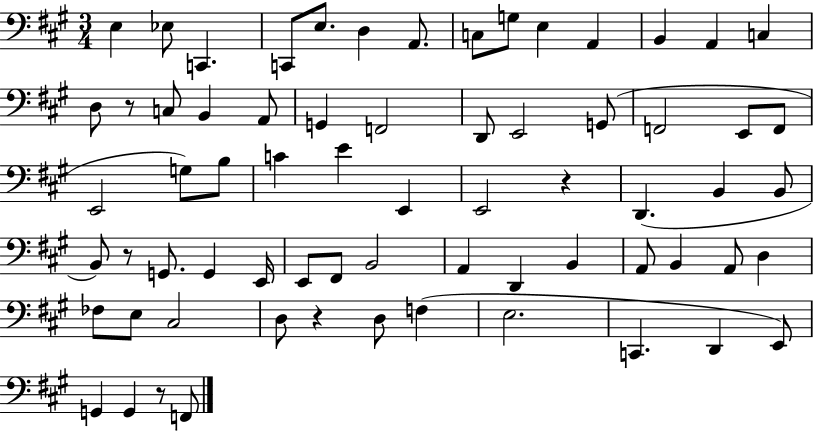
E3/q Eb3/e C2/q. C2/e E3/e. D3/q A2/e. C3/e G3/e E3/q A2/q B2/q A2/q C3/q D3/e R/e C3/e B2/q A2/e G2/q F2/h D2/e E2/h G2/e F2/h E2/e F2/e E2/h G3/e B3/e C4/q E4/q E2/q E2/h R/q D2/q. B2/q B2/e B2/e R/e G2/e. G2/q E2/s E2/e F#2/e B2/h A2/q D2/q B2/q A2/e B2/q A2/e D3/q Fb3/e E3/e C#3/h D3/e R/q D3/e F3/q E3/h. C2/q. D2/q E2/e G2/q G2/q R/e F2/e